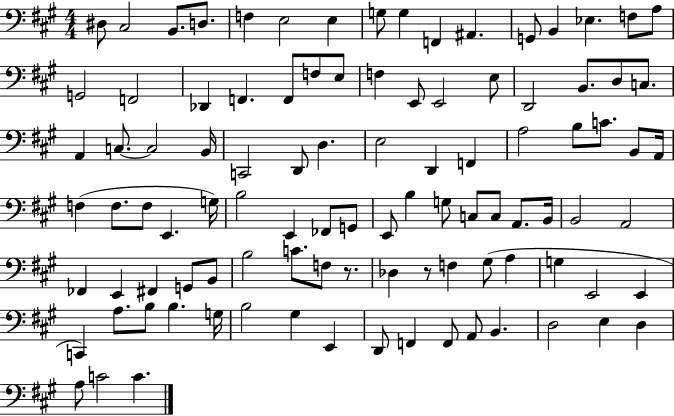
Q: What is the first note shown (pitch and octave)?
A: D#3